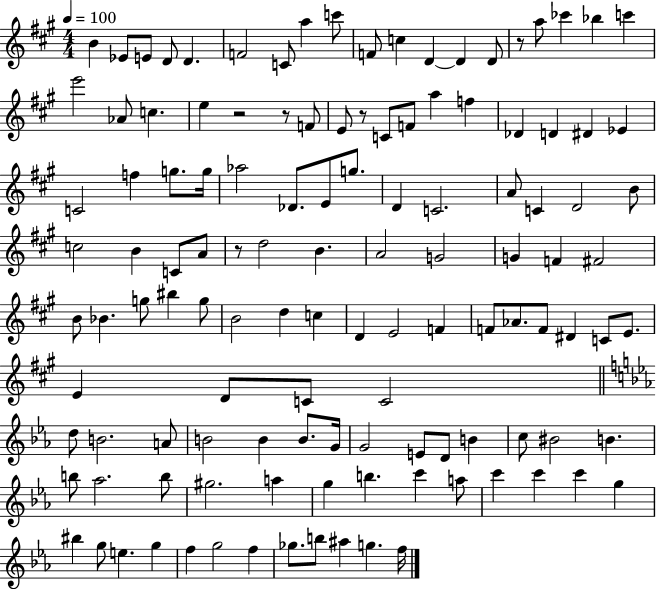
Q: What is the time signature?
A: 4/4